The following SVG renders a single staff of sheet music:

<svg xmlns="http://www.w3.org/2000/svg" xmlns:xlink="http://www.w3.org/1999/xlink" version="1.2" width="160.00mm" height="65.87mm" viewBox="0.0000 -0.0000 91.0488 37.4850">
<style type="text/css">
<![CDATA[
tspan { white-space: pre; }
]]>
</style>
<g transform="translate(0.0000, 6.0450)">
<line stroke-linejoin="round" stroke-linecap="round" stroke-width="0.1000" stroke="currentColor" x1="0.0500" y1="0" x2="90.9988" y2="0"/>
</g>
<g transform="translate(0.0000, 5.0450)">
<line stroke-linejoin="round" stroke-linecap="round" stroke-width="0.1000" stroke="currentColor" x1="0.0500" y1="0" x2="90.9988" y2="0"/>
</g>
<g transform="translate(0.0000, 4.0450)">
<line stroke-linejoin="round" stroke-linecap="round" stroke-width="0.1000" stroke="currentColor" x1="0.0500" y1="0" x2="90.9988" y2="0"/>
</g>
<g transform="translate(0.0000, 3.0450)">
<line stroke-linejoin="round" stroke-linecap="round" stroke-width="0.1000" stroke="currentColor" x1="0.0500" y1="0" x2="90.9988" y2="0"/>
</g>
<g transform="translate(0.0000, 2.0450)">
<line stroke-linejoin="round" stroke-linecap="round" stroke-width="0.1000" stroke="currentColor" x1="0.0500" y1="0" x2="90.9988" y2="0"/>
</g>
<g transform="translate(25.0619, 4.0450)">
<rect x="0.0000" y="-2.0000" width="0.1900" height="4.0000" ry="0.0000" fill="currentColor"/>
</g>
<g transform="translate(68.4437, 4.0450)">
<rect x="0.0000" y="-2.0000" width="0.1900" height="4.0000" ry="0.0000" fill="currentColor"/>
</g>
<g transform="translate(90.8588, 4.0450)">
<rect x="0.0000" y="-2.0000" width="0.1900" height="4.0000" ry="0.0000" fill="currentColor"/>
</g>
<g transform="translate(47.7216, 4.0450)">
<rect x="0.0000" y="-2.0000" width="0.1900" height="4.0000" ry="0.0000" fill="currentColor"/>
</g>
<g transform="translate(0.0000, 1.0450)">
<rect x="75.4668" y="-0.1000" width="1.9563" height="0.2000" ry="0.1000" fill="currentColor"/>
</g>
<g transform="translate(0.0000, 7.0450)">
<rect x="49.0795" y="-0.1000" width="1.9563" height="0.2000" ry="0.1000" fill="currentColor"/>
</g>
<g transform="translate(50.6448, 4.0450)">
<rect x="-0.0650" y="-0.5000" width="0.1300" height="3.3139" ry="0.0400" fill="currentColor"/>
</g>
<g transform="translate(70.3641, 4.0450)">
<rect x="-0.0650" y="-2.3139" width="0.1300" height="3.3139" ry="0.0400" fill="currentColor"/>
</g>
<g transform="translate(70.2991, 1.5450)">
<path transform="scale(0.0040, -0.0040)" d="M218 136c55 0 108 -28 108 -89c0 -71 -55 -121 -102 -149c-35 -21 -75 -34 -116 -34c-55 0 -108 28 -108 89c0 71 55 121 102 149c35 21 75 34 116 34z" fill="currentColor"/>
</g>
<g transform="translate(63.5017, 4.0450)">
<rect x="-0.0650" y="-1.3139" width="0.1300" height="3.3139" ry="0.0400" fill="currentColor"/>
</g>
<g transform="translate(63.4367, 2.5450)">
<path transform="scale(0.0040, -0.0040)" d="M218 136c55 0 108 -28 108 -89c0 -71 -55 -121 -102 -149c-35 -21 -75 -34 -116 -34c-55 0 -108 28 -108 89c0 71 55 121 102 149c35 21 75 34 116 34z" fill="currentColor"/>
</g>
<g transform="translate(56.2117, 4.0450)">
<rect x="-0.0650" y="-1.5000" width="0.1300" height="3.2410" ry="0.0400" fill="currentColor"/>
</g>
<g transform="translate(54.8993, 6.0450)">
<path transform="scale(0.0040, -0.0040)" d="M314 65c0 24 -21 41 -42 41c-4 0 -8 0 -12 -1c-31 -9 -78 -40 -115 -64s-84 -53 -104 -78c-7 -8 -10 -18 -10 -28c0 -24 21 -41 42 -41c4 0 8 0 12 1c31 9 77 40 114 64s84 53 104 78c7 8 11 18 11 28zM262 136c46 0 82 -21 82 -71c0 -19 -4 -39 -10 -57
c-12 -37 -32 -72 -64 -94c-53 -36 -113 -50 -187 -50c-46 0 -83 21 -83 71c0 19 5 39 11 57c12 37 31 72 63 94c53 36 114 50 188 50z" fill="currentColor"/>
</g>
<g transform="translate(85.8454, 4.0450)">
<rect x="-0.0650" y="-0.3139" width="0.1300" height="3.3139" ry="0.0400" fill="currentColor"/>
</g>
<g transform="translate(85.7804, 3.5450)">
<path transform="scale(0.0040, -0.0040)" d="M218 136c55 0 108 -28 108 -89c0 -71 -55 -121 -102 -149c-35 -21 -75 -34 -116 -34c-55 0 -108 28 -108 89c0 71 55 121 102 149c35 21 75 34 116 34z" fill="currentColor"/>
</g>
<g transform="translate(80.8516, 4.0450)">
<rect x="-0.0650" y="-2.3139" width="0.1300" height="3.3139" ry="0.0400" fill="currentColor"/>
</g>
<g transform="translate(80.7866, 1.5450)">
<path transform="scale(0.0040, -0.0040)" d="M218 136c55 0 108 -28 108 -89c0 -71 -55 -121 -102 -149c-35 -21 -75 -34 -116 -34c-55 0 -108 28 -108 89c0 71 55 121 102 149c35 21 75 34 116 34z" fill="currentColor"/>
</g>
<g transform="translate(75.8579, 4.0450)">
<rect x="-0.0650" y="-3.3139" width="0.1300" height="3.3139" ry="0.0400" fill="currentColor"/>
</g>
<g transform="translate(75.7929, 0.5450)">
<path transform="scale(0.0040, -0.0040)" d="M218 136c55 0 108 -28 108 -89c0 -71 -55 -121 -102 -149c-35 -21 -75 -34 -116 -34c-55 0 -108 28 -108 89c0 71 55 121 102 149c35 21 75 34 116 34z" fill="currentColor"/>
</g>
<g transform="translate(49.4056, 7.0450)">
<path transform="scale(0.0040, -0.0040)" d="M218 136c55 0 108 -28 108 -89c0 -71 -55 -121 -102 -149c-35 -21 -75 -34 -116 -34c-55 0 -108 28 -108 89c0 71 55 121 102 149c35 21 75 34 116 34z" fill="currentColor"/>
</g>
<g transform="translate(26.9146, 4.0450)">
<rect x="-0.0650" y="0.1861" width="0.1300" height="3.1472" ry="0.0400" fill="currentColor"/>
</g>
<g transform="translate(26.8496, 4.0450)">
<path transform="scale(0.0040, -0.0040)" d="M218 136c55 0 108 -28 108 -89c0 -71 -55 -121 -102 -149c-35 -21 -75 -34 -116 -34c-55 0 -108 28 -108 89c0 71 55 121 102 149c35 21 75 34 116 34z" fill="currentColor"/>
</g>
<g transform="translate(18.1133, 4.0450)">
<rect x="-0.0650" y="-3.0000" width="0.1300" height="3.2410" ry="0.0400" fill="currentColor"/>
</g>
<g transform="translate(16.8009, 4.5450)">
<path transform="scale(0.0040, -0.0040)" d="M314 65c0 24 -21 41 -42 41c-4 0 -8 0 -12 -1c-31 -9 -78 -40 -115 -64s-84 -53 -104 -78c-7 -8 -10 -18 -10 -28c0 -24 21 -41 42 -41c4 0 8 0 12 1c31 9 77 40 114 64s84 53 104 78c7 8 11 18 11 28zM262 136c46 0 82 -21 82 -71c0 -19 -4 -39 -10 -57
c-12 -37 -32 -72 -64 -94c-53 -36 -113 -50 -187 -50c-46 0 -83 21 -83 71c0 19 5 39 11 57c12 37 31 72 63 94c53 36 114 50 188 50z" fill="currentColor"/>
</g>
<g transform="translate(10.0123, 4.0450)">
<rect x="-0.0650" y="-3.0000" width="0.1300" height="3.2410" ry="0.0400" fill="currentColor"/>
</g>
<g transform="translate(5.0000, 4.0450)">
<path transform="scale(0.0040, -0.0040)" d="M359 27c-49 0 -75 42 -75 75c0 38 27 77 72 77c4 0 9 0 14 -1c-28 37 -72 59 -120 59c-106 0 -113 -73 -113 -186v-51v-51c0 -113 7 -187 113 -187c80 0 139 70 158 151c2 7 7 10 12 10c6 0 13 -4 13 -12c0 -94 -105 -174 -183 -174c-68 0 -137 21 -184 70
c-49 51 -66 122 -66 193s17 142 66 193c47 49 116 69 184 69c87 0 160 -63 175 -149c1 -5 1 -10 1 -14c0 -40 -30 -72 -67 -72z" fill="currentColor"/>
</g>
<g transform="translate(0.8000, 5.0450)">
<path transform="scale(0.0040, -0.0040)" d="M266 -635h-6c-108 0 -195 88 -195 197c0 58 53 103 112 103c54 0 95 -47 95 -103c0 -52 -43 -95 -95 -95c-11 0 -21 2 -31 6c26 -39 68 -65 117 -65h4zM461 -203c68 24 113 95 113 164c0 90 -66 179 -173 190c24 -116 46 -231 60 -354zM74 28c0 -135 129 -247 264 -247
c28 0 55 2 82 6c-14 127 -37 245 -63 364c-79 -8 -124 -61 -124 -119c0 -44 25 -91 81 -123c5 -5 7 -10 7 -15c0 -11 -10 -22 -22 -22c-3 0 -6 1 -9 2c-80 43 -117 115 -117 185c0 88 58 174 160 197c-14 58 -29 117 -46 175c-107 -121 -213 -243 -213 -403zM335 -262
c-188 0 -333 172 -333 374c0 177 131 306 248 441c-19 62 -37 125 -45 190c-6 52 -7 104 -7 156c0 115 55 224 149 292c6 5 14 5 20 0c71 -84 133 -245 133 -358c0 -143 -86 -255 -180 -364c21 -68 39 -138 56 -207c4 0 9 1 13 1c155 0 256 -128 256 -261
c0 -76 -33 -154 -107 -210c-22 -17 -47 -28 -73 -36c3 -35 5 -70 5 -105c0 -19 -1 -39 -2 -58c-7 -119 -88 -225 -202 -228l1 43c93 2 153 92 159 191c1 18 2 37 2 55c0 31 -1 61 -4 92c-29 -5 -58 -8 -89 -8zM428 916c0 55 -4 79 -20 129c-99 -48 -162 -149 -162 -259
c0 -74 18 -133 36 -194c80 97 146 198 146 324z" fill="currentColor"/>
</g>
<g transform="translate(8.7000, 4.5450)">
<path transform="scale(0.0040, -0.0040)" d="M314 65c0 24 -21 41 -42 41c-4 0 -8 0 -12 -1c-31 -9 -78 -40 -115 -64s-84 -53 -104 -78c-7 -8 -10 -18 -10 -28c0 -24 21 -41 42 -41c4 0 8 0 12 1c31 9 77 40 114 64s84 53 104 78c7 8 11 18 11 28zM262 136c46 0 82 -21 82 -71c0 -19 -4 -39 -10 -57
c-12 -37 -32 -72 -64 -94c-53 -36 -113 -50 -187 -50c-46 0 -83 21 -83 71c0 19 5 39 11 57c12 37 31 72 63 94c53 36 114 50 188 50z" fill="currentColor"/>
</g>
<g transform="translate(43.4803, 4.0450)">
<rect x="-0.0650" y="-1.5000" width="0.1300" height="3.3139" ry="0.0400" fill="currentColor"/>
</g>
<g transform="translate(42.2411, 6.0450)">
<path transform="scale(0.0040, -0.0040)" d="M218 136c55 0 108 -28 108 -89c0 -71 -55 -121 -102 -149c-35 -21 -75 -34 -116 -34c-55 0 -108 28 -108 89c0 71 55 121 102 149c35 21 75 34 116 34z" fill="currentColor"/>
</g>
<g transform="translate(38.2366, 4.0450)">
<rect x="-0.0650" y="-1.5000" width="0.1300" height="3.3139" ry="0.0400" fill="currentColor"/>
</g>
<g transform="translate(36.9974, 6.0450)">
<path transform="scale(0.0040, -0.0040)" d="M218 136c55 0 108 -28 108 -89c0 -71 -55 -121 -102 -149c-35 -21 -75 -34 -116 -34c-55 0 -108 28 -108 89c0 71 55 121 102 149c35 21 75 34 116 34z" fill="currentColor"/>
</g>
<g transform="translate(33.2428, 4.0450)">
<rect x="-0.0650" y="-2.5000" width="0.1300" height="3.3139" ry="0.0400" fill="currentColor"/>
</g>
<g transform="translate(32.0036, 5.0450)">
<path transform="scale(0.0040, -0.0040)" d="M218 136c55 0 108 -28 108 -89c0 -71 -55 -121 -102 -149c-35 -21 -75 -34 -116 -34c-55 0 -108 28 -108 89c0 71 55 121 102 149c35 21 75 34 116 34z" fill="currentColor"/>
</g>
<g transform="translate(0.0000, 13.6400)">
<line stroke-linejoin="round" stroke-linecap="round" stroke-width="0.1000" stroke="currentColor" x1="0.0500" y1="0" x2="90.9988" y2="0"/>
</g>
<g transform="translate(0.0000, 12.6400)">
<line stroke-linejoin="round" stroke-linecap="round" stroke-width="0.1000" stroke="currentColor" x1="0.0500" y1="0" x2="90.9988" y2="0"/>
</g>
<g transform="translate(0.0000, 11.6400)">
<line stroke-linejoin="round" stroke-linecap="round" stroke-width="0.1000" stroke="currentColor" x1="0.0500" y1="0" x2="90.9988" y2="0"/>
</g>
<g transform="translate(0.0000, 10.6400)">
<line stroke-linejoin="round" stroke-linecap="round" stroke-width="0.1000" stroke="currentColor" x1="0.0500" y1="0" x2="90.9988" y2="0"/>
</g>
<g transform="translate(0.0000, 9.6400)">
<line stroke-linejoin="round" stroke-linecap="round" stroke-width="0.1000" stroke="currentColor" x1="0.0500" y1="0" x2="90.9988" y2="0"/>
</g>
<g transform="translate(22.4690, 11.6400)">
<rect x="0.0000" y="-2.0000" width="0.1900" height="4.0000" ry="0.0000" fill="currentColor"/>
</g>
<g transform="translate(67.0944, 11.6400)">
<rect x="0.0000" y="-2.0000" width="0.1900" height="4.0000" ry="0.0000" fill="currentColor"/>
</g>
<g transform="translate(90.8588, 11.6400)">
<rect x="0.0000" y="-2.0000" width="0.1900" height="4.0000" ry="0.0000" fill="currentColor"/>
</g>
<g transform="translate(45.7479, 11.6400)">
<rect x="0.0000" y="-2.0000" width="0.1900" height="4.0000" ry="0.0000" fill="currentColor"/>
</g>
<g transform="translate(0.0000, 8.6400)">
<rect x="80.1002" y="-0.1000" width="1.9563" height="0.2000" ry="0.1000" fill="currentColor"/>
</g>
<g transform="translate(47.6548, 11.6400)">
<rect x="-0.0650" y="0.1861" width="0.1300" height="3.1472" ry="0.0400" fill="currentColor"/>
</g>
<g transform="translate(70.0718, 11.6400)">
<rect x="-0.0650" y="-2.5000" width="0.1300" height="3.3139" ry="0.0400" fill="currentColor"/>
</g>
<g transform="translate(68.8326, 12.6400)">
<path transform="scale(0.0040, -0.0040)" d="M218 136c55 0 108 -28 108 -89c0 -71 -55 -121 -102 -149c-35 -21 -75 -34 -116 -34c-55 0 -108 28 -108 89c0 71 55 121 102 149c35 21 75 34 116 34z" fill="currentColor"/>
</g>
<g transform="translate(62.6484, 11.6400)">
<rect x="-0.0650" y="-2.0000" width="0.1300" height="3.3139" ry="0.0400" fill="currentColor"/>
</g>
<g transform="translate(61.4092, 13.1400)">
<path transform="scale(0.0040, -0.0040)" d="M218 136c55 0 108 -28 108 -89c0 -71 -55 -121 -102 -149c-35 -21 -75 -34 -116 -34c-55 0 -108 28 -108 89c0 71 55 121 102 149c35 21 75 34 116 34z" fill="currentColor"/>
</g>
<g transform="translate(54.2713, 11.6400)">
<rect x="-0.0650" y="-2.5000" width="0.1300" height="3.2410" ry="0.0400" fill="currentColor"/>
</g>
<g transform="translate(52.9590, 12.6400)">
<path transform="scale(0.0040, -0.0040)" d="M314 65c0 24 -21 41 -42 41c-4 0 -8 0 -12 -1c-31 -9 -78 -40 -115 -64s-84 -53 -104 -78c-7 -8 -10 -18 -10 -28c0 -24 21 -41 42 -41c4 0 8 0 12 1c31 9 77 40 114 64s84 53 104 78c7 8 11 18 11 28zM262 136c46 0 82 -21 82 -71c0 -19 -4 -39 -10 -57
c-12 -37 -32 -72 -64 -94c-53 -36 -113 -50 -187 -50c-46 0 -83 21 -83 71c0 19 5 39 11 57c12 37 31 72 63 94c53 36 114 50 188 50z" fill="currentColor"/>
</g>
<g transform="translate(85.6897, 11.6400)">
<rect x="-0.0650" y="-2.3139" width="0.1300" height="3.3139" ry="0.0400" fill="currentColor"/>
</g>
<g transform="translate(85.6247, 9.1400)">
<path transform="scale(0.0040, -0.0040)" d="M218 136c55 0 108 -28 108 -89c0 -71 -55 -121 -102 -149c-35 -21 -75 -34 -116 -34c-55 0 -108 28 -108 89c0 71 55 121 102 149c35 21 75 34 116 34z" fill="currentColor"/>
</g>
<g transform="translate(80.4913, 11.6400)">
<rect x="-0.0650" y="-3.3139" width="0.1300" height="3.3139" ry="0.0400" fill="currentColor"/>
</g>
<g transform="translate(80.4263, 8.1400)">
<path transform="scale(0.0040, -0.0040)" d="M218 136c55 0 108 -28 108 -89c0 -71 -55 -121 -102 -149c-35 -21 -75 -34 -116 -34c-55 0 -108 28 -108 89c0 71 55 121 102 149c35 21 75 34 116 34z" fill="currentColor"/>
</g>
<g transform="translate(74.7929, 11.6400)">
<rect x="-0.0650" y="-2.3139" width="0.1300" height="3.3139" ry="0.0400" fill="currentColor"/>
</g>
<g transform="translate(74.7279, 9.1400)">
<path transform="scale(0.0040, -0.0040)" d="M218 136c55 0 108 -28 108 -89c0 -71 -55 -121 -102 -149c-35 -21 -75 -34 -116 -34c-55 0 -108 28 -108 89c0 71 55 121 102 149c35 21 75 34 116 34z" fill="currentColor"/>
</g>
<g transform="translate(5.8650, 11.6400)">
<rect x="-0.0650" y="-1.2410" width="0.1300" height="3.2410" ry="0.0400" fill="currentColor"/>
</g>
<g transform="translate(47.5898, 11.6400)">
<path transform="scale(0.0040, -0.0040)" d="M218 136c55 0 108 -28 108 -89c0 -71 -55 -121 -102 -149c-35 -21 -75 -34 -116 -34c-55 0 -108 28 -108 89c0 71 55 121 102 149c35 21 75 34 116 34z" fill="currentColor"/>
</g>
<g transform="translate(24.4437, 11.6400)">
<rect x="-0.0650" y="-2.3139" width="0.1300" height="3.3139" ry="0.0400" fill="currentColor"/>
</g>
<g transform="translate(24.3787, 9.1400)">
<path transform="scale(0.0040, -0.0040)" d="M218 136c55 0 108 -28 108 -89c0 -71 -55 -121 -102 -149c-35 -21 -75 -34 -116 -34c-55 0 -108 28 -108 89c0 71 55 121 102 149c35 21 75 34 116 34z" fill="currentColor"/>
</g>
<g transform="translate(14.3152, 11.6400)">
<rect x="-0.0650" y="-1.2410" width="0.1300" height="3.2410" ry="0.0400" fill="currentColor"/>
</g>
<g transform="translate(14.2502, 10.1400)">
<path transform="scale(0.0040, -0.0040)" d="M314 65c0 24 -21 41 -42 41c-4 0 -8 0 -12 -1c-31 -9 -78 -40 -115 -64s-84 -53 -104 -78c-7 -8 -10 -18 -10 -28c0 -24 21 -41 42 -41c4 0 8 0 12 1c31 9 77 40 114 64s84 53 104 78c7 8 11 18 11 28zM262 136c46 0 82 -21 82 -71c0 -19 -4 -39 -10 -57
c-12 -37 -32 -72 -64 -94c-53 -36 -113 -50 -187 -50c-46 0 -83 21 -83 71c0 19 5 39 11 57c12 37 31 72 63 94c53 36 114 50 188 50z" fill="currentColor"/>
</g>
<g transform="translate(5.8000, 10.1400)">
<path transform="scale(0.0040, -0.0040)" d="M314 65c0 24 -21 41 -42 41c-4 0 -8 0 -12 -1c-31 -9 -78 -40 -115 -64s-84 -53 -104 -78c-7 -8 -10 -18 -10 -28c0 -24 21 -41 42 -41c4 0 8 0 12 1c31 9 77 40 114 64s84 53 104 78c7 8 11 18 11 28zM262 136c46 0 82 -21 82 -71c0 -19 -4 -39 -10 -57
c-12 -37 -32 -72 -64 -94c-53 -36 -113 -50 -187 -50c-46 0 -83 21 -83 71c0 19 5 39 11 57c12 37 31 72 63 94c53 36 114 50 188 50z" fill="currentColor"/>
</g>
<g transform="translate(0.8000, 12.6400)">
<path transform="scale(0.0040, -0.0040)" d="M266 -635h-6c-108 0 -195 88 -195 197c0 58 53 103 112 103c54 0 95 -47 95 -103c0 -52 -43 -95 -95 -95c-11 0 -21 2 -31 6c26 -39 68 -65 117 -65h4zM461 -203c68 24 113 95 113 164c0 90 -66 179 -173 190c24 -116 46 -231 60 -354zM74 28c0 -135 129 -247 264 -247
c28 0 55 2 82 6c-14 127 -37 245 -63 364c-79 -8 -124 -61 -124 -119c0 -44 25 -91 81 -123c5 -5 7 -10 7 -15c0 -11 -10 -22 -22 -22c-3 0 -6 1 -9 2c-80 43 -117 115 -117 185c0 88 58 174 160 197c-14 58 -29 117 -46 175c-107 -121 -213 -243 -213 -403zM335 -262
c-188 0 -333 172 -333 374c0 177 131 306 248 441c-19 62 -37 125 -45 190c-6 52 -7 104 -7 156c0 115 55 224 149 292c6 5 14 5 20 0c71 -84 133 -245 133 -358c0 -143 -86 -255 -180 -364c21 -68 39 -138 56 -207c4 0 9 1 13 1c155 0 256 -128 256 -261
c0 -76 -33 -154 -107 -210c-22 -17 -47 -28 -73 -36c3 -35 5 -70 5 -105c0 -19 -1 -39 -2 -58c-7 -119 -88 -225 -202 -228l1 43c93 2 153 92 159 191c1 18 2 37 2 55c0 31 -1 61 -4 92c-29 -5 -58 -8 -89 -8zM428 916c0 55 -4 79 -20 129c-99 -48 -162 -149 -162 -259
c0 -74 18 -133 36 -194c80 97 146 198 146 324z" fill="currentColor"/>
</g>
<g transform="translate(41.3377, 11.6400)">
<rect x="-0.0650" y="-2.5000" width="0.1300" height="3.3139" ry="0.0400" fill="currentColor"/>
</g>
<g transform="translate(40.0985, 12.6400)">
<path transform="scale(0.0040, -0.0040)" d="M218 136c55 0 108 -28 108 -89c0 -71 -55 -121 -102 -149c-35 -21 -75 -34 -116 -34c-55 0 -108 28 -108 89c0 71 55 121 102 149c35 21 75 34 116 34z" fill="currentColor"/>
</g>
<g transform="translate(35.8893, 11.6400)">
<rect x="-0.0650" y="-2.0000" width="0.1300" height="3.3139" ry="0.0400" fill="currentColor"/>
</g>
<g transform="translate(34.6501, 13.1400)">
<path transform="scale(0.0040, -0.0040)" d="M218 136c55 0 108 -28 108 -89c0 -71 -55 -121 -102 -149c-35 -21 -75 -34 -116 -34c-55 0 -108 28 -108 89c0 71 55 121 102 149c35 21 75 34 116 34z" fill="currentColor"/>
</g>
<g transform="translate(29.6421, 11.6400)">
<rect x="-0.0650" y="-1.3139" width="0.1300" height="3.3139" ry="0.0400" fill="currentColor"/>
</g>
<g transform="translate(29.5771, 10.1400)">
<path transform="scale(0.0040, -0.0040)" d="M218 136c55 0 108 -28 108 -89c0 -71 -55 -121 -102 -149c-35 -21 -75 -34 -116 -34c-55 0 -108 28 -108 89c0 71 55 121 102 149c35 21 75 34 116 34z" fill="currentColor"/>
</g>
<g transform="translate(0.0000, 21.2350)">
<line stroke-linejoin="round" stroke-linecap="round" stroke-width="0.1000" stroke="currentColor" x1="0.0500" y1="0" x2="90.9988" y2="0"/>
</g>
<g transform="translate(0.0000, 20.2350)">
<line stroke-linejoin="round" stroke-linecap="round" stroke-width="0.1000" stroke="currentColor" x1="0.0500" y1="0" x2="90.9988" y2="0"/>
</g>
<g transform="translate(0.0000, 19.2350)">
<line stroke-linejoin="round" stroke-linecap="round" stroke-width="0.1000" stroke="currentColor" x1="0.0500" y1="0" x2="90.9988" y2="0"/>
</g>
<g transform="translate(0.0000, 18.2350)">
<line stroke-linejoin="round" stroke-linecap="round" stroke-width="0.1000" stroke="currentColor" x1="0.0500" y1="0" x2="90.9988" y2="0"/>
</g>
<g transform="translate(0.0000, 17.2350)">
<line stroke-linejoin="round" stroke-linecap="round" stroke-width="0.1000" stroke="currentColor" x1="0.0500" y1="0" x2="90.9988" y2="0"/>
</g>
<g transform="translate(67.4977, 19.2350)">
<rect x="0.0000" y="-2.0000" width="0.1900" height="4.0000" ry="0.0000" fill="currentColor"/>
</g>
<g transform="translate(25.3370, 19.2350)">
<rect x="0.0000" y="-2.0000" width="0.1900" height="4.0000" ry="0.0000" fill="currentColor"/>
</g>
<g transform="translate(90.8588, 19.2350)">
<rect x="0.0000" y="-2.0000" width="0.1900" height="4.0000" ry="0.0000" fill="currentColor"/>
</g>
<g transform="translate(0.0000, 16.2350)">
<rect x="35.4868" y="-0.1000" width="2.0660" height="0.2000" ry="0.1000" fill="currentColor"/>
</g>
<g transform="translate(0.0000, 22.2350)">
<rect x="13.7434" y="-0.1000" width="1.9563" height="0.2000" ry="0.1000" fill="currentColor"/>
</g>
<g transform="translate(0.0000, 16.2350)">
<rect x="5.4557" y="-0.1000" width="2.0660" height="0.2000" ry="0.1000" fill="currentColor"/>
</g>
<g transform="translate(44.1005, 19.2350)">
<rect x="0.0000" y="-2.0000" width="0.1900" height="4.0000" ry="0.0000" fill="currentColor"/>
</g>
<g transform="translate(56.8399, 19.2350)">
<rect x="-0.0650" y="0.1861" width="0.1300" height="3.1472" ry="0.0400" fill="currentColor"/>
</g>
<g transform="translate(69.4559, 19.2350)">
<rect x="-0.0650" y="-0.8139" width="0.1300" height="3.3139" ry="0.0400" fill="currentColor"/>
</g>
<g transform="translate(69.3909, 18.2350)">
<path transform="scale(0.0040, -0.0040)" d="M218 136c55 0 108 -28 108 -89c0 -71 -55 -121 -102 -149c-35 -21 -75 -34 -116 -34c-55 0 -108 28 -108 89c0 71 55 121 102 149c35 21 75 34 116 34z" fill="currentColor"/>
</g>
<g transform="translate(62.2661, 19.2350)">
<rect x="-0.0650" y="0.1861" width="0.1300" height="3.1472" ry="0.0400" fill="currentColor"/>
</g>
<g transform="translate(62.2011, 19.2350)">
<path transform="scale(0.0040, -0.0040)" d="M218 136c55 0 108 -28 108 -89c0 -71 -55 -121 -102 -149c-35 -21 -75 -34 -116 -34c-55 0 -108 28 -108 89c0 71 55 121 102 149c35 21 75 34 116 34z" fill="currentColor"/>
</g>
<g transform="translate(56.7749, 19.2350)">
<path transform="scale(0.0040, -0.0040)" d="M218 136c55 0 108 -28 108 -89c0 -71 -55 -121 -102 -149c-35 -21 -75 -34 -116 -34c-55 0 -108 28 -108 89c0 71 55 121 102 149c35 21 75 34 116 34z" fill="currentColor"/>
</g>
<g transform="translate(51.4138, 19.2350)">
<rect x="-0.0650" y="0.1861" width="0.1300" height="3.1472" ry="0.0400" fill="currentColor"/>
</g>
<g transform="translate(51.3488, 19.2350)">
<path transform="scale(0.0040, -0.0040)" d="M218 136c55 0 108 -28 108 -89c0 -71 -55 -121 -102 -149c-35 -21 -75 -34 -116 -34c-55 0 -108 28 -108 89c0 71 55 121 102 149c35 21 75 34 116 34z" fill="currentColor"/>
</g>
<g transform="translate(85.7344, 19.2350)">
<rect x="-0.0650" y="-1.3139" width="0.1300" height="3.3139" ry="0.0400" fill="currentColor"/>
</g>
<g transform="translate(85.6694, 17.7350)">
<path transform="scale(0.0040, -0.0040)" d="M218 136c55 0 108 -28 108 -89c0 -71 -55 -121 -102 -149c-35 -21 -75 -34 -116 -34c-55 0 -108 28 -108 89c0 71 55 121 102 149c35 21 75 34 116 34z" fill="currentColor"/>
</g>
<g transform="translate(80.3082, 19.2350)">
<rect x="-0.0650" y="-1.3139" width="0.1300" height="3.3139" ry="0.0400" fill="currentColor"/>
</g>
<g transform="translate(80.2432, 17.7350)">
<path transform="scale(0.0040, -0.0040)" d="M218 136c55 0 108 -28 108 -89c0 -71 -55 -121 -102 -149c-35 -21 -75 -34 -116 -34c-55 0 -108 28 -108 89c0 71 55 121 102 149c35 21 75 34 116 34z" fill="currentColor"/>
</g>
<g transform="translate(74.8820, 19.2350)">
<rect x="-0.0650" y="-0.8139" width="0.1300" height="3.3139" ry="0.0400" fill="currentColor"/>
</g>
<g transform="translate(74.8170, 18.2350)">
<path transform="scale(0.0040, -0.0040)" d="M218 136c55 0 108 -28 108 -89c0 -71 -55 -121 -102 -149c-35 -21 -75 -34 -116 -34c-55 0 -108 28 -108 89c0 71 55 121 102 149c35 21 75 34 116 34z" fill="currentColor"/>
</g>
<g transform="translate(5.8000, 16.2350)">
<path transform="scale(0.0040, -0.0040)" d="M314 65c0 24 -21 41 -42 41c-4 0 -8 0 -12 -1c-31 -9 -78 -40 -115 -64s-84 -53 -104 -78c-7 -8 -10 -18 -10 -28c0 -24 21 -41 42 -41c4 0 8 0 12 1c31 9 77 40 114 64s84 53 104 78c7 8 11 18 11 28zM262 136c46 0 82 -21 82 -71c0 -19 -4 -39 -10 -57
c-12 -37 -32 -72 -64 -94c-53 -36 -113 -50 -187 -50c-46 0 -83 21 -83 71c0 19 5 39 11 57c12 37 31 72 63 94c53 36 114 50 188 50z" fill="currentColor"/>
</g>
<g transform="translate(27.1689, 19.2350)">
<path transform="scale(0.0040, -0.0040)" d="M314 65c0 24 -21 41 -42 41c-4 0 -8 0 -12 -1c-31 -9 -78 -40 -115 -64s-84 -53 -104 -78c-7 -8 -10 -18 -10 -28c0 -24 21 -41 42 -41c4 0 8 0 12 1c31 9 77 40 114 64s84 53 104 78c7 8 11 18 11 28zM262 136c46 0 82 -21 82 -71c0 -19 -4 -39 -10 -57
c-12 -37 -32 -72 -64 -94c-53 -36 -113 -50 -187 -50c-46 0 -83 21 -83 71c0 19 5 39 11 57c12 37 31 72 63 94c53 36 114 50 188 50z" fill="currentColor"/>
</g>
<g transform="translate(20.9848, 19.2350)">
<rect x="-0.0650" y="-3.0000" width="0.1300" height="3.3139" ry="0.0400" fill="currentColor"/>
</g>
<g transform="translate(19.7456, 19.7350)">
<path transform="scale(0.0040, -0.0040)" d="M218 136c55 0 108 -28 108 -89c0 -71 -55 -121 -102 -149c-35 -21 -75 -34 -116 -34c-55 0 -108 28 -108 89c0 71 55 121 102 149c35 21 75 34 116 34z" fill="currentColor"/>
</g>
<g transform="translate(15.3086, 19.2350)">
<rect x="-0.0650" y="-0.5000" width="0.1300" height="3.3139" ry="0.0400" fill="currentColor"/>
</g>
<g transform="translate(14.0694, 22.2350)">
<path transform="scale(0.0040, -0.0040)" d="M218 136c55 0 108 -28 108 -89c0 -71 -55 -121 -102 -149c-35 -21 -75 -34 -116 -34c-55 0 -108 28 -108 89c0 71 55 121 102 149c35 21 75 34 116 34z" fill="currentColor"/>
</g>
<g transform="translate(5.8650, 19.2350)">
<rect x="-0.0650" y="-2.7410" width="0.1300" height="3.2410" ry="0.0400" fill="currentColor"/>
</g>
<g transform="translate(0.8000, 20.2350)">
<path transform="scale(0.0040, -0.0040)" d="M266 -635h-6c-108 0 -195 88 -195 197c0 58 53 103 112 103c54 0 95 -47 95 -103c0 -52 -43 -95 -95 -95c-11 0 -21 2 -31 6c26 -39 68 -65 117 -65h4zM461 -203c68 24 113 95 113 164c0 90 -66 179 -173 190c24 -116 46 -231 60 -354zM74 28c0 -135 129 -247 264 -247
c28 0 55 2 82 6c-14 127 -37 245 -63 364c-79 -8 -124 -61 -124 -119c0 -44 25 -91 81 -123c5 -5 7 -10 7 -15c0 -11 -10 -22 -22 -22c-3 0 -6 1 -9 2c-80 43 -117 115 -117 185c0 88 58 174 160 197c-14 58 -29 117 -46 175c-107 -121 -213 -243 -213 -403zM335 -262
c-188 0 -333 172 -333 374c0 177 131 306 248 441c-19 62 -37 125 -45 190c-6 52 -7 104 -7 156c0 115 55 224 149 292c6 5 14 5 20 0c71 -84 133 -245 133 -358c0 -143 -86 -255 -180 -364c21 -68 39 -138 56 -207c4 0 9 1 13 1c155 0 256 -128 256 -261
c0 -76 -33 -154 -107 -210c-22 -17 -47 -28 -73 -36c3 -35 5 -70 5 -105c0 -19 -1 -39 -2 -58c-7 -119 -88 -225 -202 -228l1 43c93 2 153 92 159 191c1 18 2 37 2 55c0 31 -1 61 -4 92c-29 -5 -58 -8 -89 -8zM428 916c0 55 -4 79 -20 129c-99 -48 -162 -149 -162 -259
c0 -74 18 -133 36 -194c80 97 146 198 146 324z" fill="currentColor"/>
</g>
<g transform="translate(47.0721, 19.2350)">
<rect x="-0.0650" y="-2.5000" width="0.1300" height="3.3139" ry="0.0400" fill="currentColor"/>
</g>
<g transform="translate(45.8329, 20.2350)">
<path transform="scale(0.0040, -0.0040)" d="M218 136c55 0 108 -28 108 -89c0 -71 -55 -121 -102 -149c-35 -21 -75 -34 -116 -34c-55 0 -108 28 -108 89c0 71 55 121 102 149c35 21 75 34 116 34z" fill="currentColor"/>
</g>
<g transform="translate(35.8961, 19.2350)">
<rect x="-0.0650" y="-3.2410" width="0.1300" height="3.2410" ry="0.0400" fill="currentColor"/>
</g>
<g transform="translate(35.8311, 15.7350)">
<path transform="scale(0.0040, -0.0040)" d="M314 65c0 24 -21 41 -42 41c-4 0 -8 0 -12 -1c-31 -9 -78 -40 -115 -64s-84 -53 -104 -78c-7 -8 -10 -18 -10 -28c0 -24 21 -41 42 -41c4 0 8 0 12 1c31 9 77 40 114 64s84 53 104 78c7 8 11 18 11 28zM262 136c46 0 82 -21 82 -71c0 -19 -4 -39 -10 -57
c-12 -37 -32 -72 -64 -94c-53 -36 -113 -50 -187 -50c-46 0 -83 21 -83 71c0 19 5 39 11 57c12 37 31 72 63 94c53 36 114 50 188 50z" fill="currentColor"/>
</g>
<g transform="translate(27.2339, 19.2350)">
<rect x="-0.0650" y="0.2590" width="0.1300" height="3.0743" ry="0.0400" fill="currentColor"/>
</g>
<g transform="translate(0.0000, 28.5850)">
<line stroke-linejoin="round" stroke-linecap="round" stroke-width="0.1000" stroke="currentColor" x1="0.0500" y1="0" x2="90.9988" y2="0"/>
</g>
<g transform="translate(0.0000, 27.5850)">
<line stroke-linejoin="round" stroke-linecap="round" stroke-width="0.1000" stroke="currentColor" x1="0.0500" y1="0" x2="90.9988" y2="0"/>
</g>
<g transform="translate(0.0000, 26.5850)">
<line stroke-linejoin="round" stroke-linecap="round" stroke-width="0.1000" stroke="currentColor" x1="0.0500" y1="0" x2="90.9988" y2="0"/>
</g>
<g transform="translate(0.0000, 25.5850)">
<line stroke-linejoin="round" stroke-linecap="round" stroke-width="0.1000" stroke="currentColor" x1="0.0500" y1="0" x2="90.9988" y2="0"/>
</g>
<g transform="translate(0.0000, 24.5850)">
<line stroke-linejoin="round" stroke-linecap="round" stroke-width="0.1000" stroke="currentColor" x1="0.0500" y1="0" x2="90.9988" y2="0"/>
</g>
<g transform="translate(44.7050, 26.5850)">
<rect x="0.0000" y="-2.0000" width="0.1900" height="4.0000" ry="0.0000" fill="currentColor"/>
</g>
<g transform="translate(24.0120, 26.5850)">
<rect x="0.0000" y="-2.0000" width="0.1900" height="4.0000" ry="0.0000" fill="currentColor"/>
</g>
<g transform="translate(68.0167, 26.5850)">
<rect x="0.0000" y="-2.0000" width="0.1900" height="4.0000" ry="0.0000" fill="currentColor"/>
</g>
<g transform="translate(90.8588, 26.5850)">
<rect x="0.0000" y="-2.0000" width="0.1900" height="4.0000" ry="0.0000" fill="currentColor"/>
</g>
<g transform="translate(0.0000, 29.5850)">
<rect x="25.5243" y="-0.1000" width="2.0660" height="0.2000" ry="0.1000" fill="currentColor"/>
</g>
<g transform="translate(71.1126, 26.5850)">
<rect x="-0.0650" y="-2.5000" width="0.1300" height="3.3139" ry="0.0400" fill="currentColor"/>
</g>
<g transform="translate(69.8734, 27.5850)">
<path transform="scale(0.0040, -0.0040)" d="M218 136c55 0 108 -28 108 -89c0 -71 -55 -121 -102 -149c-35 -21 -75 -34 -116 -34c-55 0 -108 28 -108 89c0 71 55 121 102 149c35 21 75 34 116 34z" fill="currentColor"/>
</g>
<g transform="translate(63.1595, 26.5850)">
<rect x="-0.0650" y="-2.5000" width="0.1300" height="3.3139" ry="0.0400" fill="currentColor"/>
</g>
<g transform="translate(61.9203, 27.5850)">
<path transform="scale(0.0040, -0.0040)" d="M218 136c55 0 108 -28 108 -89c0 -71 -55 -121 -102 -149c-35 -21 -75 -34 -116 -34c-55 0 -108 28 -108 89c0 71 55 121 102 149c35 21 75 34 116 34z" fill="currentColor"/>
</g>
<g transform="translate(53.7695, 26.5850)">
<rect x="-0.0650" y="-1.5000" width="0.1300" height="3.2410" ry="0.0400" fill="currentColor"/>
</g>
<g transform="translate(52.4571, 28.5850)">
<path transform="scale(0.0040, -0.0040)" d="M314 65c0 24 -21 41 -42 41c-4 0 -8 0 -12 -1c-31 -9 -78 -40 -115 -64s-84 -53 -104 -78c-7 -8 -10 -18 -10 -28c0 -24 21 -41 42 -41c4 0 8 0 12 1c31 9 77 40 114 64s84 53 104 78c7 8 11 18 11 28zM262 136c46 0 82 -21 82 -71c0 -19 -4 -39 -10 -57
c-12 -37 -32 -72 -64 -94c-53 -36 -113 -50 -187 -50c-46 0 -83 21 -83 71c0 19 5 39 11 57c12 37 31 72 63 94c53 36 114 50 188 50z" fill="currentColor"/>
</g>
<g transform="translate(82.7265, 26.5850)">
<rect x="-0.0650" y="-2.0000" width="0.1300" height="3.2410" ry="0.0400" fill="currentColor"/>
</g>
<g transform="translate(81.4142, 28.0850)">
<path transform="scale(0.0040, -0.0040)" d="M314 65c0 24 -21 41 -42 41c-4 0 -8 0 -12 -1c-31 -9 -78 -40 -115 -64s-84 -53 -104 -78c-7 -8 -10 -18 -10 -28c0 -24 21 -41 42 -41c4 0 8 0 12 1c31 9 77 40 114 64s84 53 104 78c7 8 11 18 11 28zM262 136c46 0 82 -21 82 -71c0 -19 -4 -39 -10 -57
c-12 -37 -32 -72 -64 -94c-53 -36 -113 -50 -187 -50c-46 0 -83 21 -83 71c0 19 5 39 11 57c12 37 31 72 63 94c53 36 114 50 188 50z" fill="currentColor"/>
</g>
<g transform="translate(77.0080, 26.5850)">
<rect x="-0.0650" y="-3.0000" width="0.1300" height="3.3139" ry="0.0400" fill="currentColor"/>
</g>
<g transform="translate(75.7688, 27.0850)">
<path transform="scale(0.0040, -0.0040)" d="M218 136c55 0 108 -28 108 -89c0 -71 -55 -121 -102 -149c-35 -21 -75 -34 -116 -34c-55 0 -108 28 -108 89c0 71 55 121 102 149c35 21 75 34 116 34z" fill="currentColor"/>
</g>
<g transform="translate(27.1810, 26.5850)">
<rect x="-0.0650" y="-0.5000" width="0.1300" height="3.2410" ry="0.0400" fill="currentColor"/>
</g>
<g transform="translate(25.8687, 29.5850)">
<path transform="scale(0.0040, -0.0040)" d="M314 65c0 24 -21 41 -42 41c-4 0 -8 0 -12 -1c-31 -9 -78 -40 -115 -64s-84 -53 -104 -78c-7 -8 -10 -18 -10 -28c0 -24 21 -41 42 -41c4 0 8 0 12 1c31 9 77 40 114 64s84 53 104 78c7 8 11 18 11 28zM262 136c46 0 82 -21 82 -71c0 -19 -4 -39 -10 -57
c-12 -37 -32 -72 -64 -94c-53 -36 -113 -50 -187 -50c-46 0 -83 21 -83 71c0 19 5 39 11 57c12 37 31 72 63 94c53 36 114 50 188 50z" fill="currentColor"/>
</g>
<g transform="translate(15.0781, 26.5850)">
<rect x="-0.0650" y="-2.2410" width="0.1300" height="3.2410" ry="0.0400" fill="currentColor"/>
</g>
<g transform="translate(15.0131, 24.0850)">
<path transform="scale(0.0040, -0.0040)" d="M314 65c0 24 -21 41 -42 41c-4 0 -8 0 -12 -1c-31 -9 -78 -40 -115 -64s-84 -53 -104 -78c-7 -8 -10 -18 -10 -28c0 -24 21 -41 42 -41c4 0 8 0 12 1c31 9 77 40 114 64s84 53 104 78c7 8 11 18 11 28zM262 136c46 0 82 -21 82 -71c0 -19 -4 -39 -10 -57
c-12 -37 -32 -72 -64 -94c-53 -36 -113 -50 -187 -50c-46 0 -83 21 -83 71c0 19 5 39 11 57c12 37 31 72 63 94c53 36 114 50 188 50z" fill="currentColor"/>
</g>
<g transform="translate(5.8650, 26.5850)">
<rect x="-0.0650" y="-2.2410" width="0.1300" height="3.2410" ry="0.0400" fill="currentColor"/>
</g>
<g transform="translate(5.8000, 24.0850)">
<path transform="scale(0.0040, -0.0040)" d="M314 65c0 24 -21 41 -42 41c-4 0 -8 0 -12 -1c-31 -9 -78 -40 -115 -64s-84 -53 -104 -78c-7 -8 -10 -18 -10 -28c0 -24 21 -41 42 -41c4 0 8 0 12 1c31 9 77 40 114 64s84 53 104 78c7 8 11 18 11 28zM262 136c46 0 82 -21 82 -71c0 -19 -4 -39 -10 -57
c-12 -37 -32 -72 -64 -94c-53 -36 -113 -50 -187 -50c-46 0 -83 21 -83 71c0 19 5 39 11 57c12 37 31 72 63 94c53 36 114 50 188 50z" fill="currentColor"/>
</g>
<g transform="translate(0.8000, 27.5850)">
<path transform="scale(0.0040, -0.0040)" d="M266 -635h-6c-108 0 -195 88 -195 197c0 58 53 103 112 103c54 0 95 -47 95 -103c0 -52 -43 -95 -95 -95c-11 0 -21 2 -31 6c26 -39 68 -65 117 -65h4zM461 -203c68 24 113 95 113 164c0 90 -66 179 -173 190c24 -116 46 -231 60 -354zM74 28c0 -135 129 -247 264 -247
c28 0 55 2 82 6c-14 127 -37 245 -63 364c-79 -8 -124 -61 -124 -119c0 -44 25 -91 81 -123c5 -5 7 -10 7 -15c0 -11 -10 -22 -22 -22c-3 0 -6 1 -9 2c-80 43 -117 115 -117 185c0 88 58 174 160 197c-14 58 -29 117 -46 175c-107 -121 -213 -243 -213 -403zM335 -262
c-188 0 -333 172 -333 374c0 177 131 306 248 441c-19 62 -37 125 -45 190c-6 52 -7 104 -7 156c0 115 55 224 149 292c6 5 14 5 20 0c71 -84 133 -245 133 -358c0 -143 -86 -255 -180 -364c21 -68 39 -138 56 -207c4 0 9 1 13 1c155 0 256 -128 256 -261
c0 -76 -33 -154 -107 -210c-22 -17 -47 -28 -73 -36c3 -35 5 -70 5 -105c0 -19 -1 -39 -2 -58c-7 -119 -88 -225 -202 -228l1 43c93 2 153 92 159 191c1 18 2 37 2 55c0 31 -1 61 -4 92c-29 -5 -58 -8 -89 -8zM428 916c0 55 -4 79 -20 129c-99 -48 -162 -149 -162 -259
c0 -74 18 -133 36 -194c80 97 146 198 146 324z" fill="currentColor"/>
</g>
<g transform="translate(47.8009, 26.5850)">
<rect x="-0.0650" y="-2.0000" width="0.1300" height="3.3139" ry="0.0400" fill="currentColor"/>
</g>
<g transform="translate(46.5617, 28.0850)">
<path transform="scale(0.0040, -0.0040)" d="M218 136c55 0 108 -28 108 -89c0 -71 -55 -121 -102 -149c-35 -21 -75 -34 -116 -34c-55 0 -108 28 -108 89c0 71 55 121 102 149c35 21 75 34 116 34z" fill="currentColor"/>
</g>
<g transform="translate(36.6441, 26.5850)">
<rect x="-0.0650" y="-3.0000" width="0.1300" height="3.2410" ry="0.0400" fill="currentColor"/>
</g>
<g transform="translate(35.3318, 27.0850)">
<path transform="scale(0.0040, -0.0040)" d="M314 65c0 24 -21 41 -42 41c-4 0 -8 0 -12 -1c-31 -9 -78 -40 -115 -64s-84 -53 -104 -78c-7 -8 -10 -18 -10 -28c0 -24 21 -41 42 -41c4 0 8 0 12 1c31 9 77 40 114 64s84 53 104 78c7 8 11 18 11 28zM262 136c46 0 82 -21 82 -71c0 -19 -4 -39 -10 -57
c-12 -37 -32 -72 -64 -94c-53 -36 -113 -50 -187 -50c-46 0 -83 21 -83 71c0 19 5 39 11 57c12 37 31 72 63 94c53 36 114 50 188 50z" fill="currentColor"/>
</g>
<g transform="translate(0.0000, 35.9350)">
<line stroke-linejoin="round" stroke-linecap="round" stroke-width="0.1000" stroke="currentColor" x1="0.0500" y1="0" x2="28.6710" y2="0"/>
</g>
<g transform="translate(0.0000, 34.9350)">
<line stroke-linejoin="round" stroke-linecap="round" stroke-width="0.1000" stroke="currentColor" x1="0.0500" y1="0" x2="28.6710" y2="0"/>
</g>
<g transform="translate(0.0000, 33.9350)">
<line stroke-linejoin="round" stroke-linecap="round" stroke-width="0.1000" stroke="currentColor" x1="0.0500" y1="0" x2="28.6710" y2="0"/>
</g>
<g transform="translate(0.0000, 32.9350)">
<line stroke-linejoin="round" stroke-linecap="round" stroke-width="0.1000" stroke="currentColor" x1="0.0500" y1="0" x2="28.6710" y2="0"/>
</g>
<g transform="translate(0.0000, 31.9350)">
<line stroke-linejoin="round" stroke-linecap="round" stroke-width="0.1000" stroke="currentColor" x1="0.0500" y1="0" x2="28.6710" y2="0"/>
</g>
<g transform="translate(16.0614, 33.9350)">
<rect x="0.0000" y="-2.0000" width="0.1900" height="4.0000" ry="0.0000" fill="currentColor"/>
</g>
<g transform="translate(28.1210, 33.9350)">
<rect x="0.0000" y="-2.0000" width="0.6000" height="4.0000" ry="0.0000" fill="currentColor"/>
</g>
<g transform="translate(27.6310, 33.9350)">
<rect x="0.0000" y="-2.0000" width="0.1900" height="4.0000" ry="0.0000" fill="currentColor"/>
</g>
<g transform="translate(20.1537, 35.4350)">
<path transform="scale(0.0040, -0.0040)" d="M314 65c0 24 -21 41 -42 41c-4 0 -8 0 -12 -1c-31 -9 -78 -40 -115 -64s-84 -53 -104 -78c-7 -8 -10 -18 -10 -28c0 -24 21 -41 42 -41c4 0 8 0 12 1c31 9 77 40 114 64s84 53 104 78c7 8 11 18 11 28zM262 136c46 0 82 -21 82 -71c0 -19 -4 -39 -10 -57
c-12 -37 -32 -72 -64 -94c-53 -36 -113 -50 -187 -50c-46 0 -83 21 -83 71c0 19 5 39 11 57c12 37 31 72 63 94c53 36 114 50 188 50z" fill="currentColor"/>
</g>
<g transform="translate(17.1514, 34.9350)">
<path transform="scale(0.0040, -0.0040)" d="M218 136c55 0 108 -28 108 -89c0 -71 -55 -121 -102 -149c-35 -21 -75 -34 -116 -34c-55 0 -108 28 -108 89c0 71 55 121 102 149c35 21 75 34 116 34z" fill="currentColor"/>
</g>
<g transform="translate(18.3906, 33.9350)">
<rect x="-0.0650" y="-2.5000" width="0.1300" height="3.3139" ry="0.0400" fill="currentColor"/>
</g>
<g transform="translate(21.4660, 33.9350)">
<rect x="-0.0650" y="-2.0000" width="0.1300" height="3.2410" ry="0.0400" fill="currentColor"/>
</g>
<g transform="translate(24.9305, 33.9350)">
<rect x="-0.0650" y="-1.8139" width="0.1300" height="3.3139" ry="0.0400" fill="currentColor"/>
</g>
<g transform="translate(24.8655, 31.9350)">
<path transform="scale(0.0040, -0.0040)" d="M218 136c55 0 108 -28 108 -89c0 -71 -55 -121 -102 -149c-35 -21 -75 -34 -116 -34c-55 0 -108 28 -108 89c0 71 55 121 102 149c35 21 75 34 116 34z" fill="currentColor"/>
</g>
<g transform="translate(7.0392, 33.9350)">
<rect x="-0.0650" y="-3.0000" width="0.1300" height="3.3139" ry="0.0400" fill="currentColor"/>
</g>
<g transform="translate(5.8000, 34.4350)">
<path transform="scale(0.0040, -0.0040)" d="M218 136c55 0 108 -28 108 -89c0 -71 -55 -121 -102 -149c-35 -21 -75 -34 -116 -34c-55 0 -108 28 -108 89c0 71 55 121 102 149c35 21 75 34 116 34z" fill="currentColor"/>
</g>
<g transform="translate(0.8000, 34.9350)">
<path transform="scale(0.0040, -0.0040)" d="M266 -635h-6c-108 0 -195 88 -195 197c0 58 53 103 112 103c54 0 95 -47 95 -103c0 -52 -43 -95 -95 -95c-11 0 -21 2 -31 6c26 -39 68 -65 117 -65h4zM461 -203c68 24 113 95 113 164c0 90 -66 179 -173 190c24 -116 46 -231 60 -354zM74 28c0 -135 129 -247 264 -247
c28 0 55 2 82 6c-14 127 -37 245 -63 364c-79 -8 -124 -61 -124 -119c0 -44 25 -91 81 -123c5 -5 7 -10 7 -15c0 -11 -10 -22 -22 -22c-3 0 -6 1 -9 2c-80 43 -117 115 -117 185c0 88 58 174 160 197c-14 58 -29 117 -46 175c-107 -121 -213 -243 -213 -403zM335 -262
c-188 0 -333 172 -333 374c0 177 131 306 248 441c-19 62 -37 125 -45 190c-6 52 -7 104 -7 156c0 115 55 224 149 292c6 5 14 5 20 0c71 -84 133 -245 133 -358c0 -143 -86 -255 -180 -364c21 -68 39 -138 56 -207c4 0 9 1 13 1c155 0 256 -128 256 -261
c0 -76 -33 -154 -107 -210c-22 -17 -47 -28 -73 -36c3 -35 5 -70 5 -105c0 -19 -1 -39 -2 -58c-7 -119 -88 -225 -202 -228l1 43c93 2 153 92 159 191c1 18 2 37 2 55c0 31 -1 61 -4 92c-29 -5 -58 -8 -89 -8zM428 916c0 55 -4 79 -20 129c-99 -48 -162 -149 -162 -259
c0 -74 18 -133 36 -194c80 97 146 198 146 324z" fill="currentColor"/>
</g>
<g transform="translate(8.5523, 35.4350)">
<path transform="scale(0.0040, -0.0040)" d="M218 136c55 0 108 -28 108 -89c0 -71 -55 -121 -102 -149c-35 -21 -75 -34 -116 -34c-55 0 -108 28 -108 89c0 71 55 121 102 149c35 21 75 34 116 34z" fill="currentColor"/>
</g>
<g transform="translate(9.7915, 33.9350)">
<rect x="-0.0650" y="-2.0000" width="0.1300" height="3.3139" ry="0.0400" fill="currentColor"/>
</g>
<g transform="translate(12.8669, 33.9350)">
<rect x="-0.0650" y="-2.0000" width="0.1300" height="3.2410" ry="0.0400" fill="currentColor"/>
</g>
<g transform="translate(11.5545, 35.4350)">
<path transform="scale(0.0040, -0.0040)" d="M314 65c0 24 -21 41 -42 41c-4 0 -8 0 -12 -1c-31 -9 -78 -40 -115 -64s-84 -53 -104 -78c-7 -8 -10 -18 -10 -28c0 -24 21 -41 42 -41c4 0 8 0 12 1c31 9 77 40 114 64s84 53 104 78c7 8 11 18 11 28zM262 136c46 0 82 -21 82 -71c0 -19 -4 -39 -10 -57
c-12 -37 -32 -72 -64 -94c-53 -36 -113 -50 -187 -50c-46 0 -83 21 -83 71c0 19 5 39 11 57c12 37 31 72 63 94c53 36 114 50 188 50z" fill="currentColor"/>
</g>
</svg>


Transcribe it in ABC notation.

X:1
T:
M:C
L:1/8
K:C
A4 A4 | B2 G2 E2 E2 | C2 E4 e2 | g2 b2 g2 c2 |
e4 e4 | g2 e2 F2 G2 | B2 G4 F2 | G2 g2 b2 g2 |
a4 C2 A2 | B4 b4 | G2 B2 B2 B2 | d2 d2 e2 e2 |
g4 g4 | C4 A4 | F2 E4 G2 | G2 A2 F4 |
A2 F2 F4 | G2 F4 f2 |]